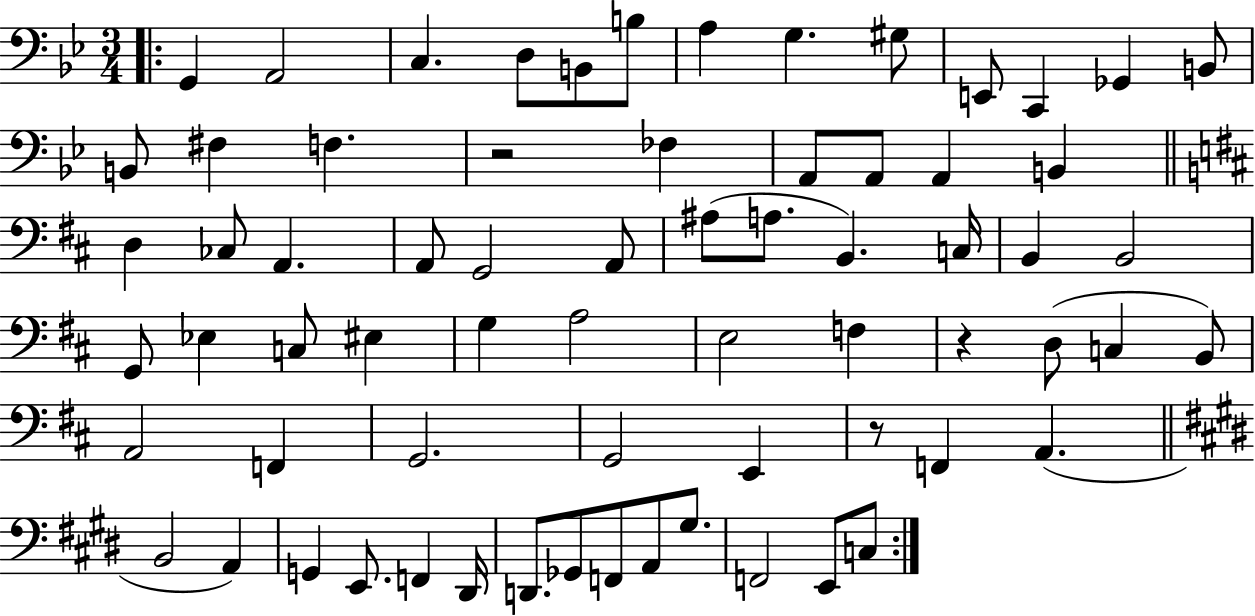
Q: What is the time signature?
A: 3/4